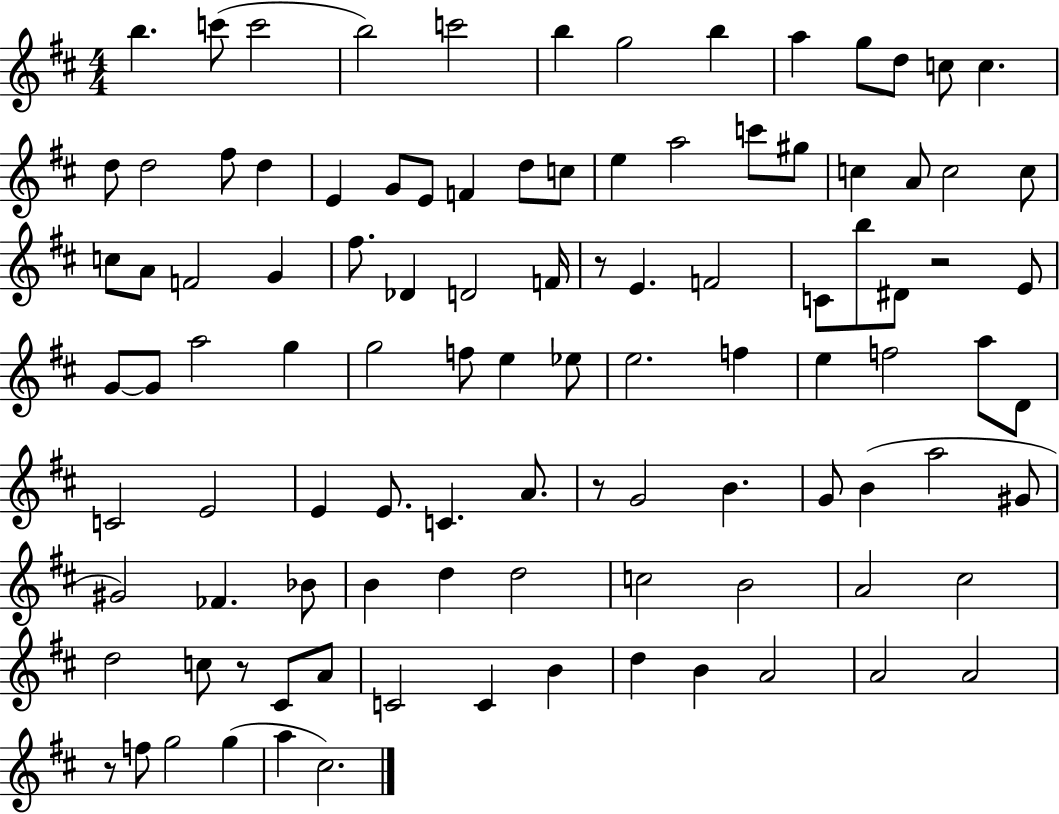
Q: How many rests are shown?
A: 5